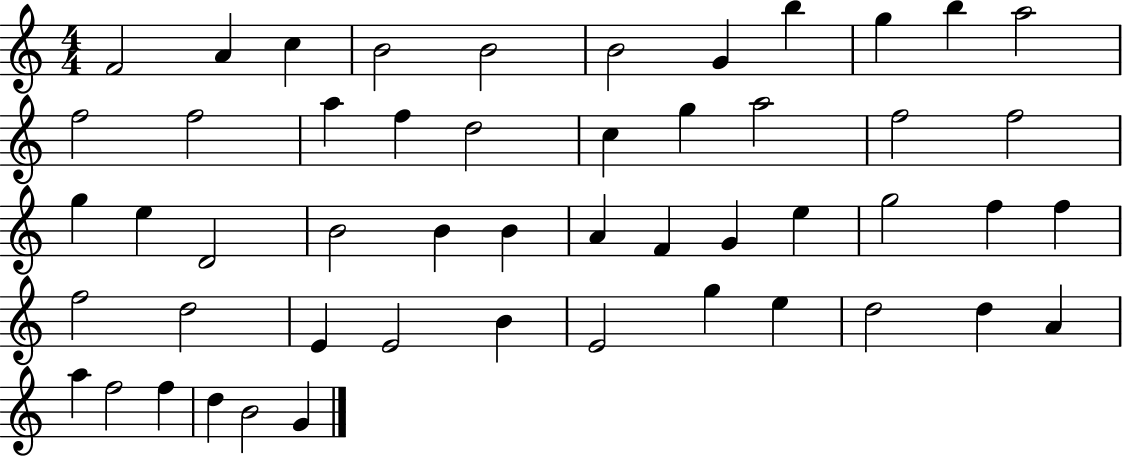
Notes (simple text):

F4/h A4/q C5/q B4/h B4/h B4/h G4/q B5/q G5/q B5/q A5/h F5/h F5/h A5/q F5/q D5/h C5/q G5/q A5/h F5/h F5/h G5/q E5/q D4/h B4/h B4/q B4/q A4/q F4/q G4/q E5/q G5/h F5/q F5/q F5/h D5/h E4/q E4/h B4/q E4/h G5/q E5/q D5/h D5/q A4/q A5/q F5/h F5/q D5/q B4/h G4/q